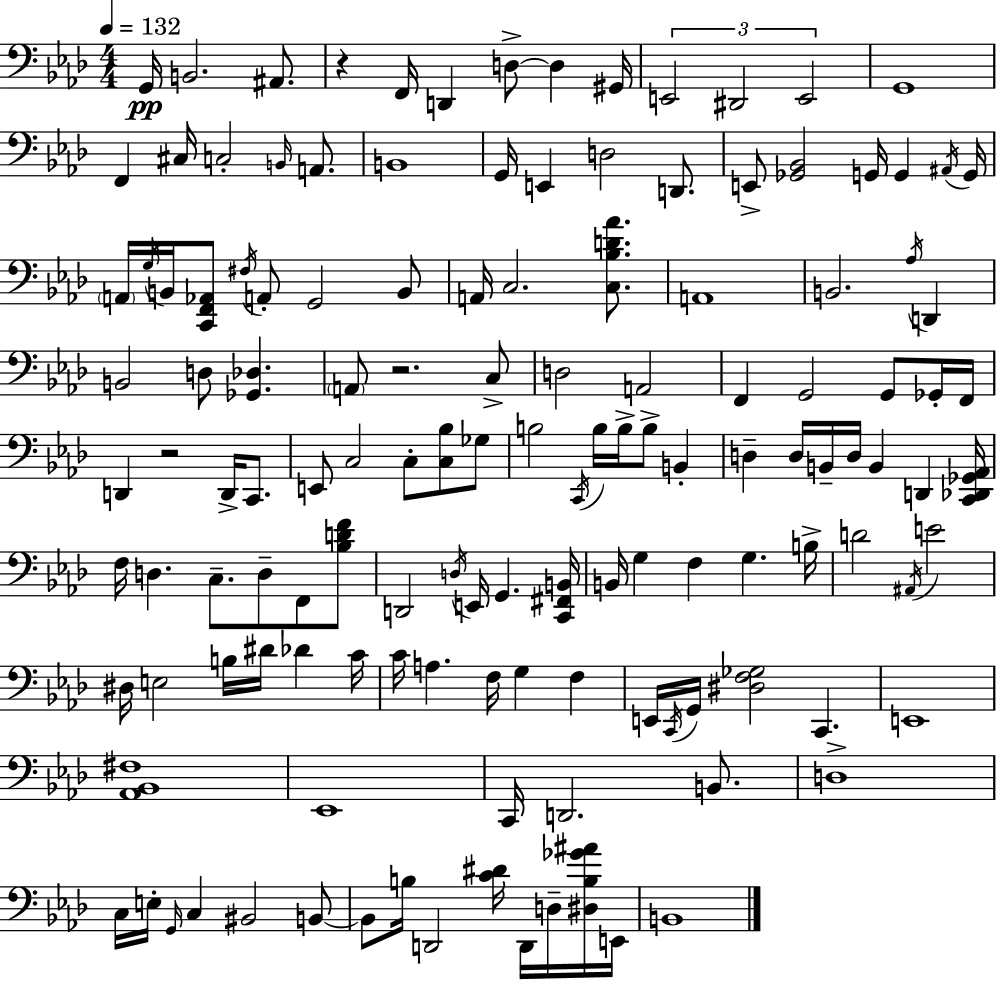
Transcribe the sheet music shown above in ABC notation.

X:1
T:
M:4/4
L:1/8
Q:1/4=132
K:Fm clef=bass
!pp!G,,/2 =B,,6 ^A,,3/2 | z2 F,,/2 =D,,2 !accent!=D,- =D,2 ^G,,/2 | (3=E,,4 ^D,,4 =E,,4 | G,,8 |
F,,2 ^C,/2 .=C,4 {=B,,/2} =A,,3/2 | =B,,8 | G,,/2 =E,,2 =D,4 =D,,3/2 | !accent!=E,, [_G,,B,,]4 =G,,/2 =G,,2 {/^A,,/2} =G,,/2 |
=A,,/2 {/G,/2} =B,,/2 [C,,F,,_A,,] {/^F,/2} .=A,, G,,4 =B,, | =A,,/2 C,6 [C,B,=D_A]3/2 | =A,,8 | =B,,6 {/A,/2} =D,,2 |
=B,,4 =D, [_G,,_D,]3 | =A,, z6 !accent!C, | =D,4 =A,,4 | F,,2 G,,4 G,, ._G,,/2 F,,/2 |
=D,,2 z4 !accent!=D,,/2 C,,3/2 | =E,, C,4 .C, [C,B,] _G, | =B,4 {/C,,/2} =B,/2 !accent!=B,/2 !accent!=B, .=B,,2 | !tenuto!=D,2 =D,/2 !tenuto!=B,,/2 =D,/2 =B,,2 =D,,2 [C,,_D,,_G,,A,,]/2 |
F,/2 =D,3 !tenuto!C,3/2 !tenuto!=D, F,, [B,=DF] | =D,,4 {/=D,/2} =E,,/2 G,,3 [C,,^F,,=B,,]/2 | =B,,/2 G,2 F,2 G,3 !accent!=B,/2 | =D4 {/^A,,/2} =E4 |
^D,/2 =E,4 =B,/2 ^D/2 _D2 C/2 | C/2 =A,3 F,/2 G,2 F,2 | =E,,/2 {/C,,/2} G,,/2 [^D,F,_G,]4 C,,3 | =E,,8 |
[A,,B,,^F,]8 | E,,8 | C,,/2 =D,,6 =B,,3/2 | !accent!=D,8 |
C,/2 .=E,/2 {G,,/2} C,2 ^B,,4 =B,,- | =B,, =B,/2 =D,,4 [C^D]/2 =D,,/2 !tenuto!=D,/2 [^D,=B,_G^A]/2 =E,,/2 | =B,,8 |]